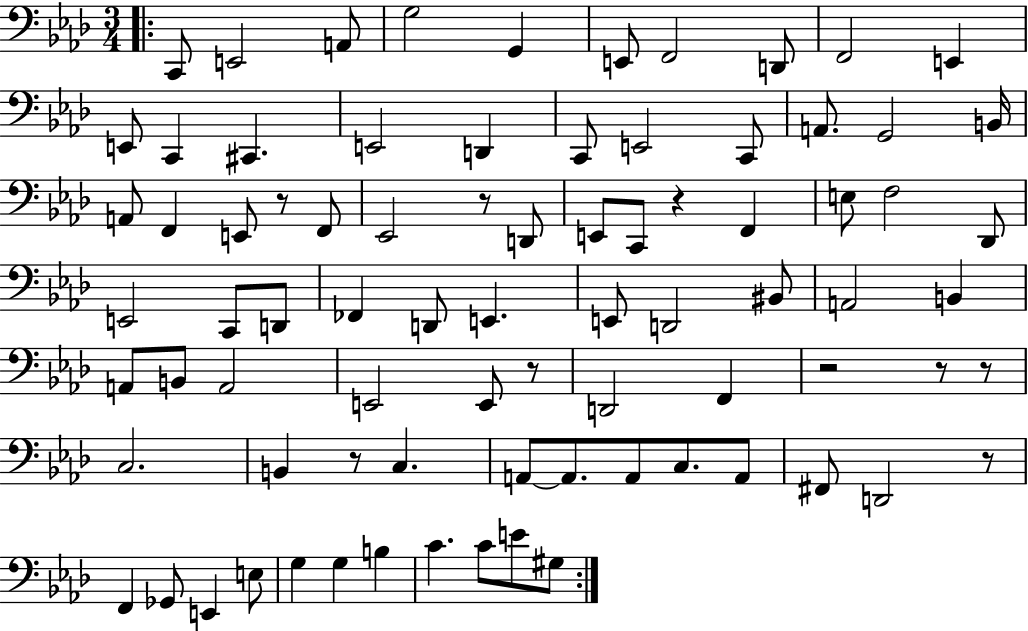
C2/e E2/h A2/e G3/h G2/q E2/e F2/h D2/e F2/h E2/q E2/e C2/q C#2/q. E2/h D2/q C2/e E2/h C2/e A2/e. G2/h B2/s A2/e F2/q E2/e R/e F2/e Eb2/h R/e D2/e E2/e C2/e R/q F2/q E3/e F3/h Db2/e E2/h C2/e D2/e Fb2/q D2/e E2/q. E2/e D2/h B#2/e A2/h B2/q A2/e B2/e A2/h E2/h E2/e R/e D2/h F2/q R/h R/e R/e C3/h. B2/q R/e C3/q. A2/e A2/e. A2/e C3/e. A2/e F#2/e D2/h R/e F2/q Gb2/e E2/q E3/e G3/q G3/q B3/q C4/q. C4/e E4/e G#3/e